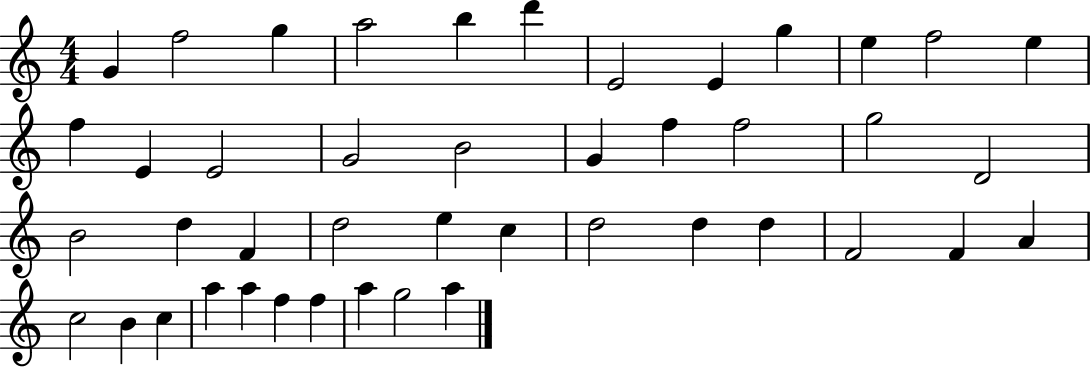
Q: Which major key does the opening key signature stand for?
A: C major